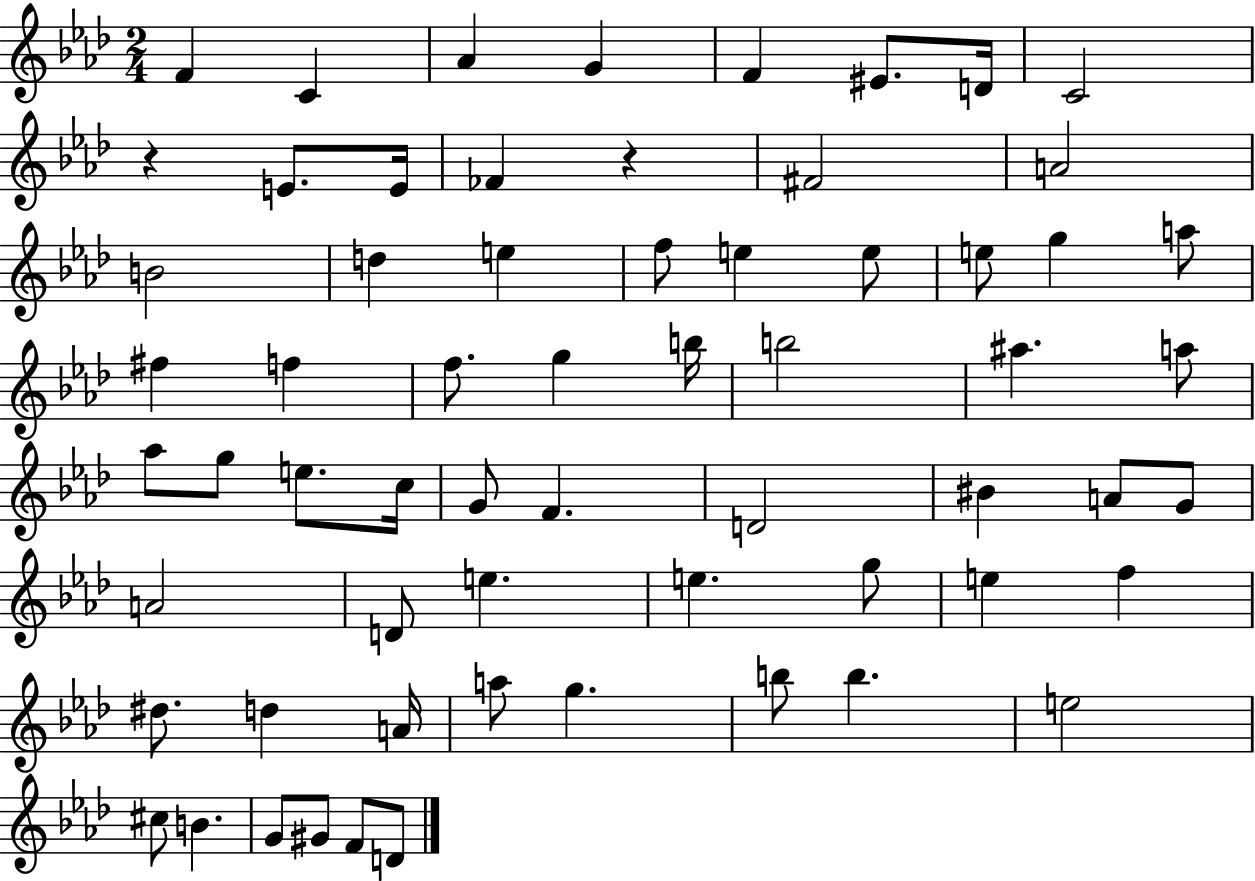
{
  \clef treble
  \numericTimeSignature
  \time 2/4
  \key aes \major
  f'4 c'4 | aes'4 g'4 | f'4 eis'8. d'16 | c'2 | \break r4 e'8. e'16 | fes'4 r4 | fis'2 | a'2 | \break b'2 | d''4 e''4 | f''8 e''4 e''8 | e''8 g''4 a''8 | \break fis''4 f''4 | f''8. g''4 b''16 | b''2 | ais''4. a''8 | \break aes''8 g''8 e''8. c''16 | g'8 f'4. | d'2 | bis'4 a'8 g'8 | \break a'2 | d'8 e''4. | e''4. g''8 | e''4 f''4 | \break dis''8. d''4 a'16 | a''8 g''4. | b''8 b''4. | e''2 | \break cis''8 b'4. | g'8 gis'8 f'8 d'8 | \bar "|."
}